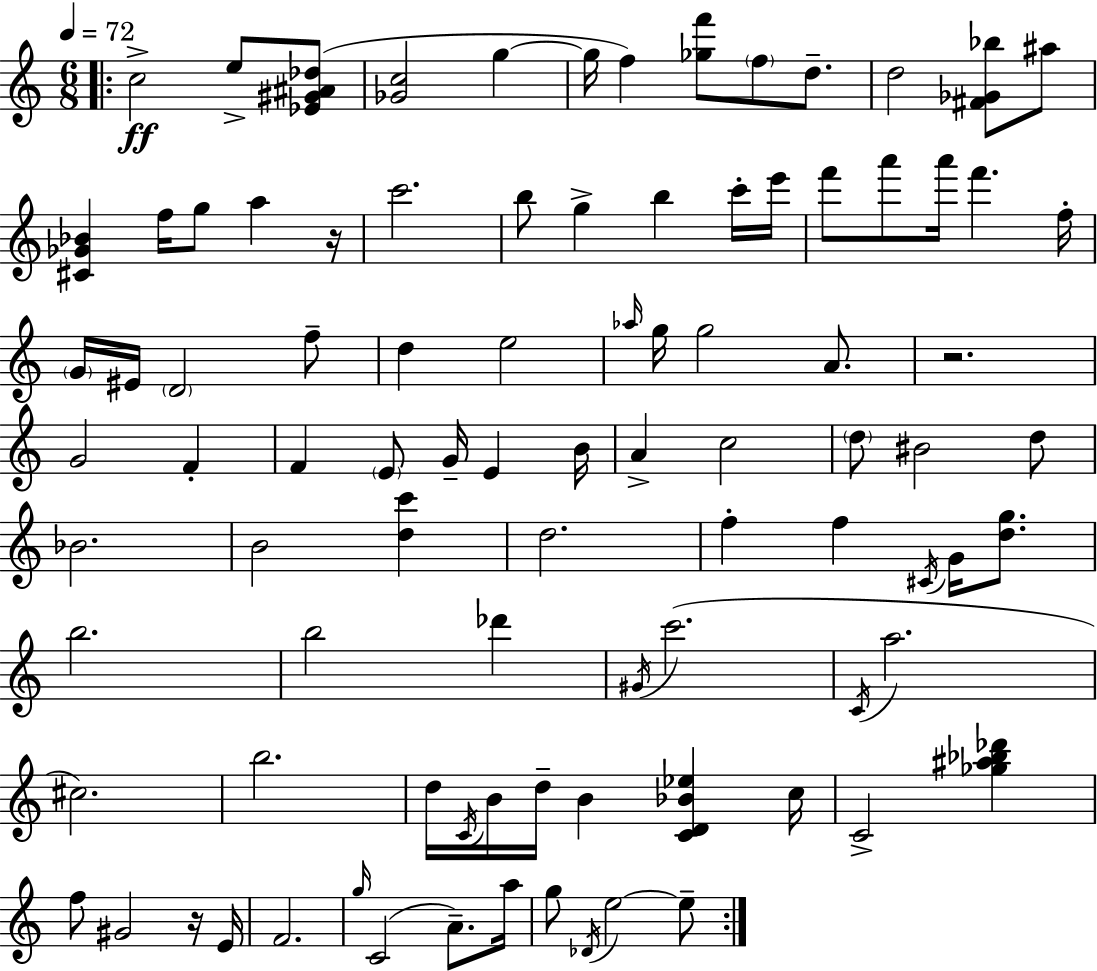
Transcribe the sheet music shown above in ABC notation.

X:1
T:
M:6/8
L:1/8
Q:1/4=72
K:Am
|: !ff!!accent!c4 !accent!e ([_E^G^A_d] | [_Gc]4 =g2- | g/2 f2) [_gf'] f !tenuto!d3/2 | d4 [^F_G_b] ^a |
[^C_G_B]2 f/2 =g a2 z/2 | c'6 | b !accent!g2 b2 .c'/2 e'/2 | f' a' a'/2 f'3 .f/2 |
G/2 ^E/2 D4 !tenuto!f | d2 e4 | {_a/2} g/2 g4 =A3/2 | z6 |
G4 .F2 | F2 E !tenuto!G/2 E2 B/2 | !accent!A2 c4 | d ^B4 d |
_B6 | B4 [dc']2 | d6 | .f2 f2 {/^C/2} G/2 [dg]3/2 |
b6 | b4 _d'2 | {/^G/2} (c'6 | {/C/2} a6 |
^c6) | b6 | d/2 {/C/2} B/2 !tenuto!d/2 B2 [CD_B_e]2 c/2 | !accent!C4 [_g^a_b_d']2 |
f ^G4 z/2 E/2 | F6 | {g/2} (C4 !tenuto!A3/2) a/2 | g {/_D/2} e4- !tenuto!e :|